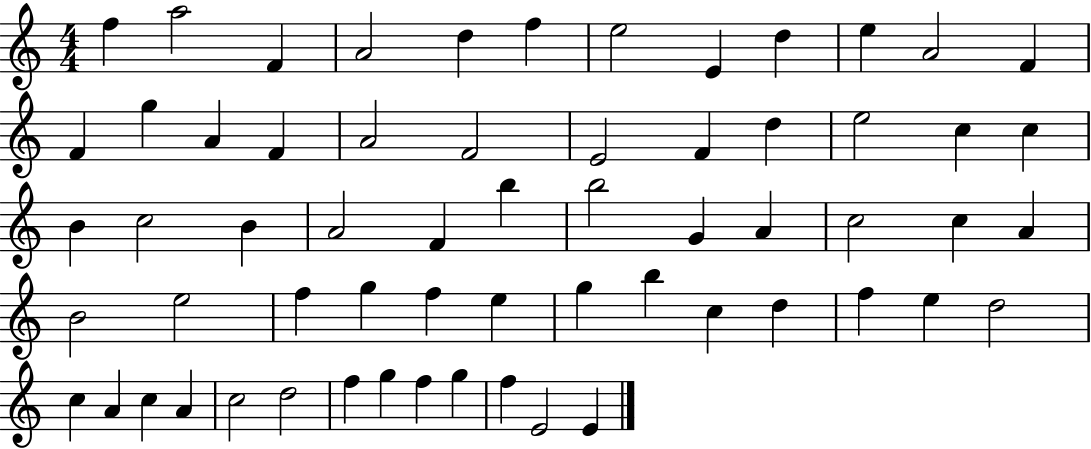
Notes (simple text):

F5/q A5/h F4/q A4/h D5/q F5/q E5/h E4/q D5/q E5/q A4/h F4/q F4/q G5/q A4/q F4/q A4/h F4/h E4/h F4/q D5/q E5/h C5/q C5/q B4/q C5/h B4/q A4/h F4/q B5/q B5/h G4/q A4/q C5/h C5/q A4/q B4/h E5/h F5/q G5/q F5/q E5/q G5/q B5/q C5/q D5/q F5/q E5/q D5/h C5/q A4/q C5/q A4/q C5/h D5/h F5/q G5/q F5/q G5/q F5/q E4/h E4/q